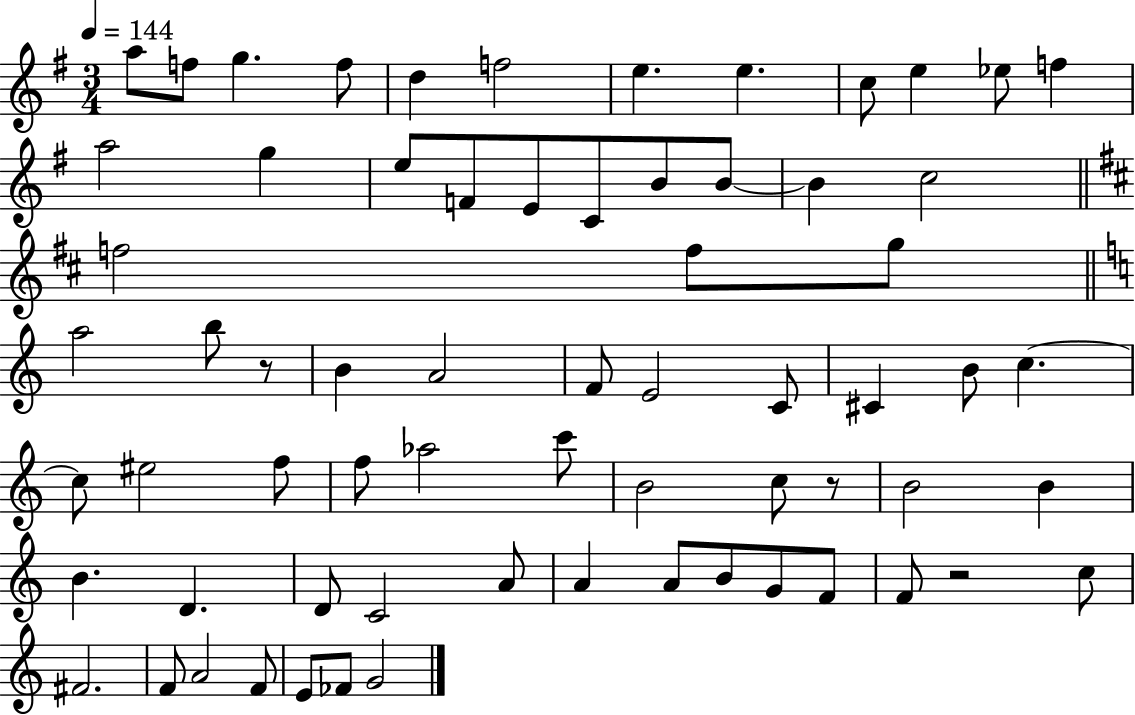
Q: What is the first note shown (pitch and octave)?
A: A5